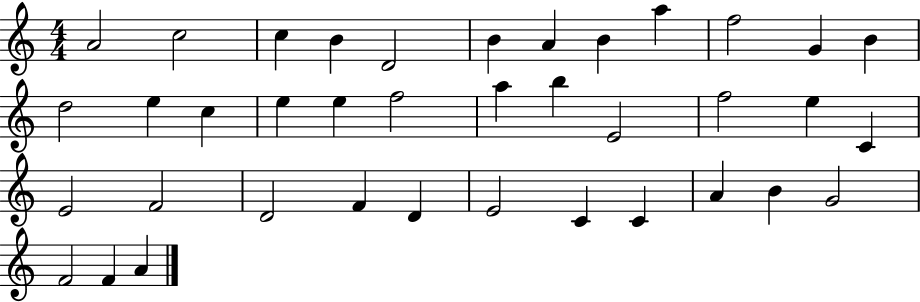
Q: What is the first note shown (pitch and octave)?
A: A4